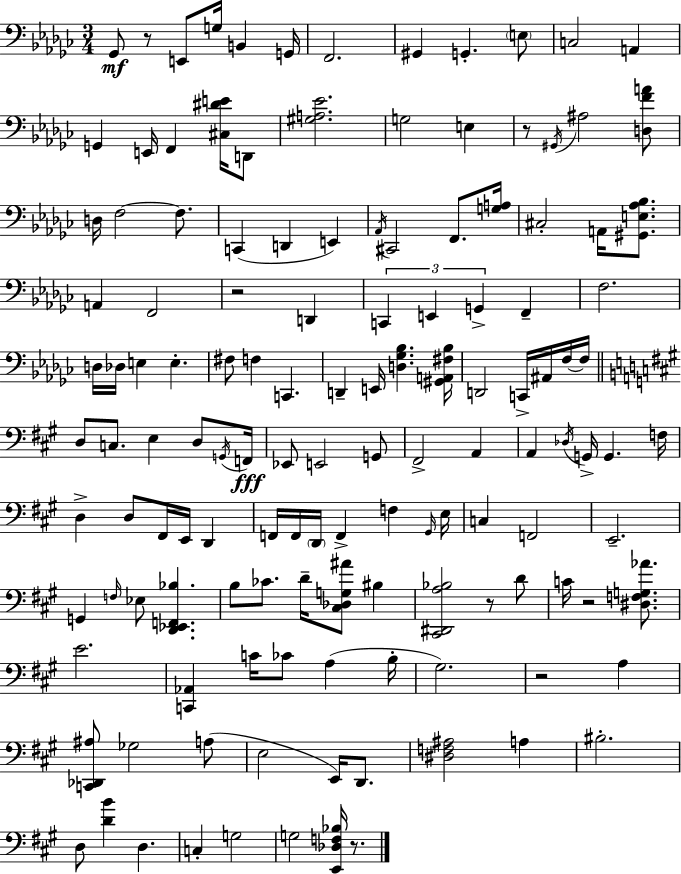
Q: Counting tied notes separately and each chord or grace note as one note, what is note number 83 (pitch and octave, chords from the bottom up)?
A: D2